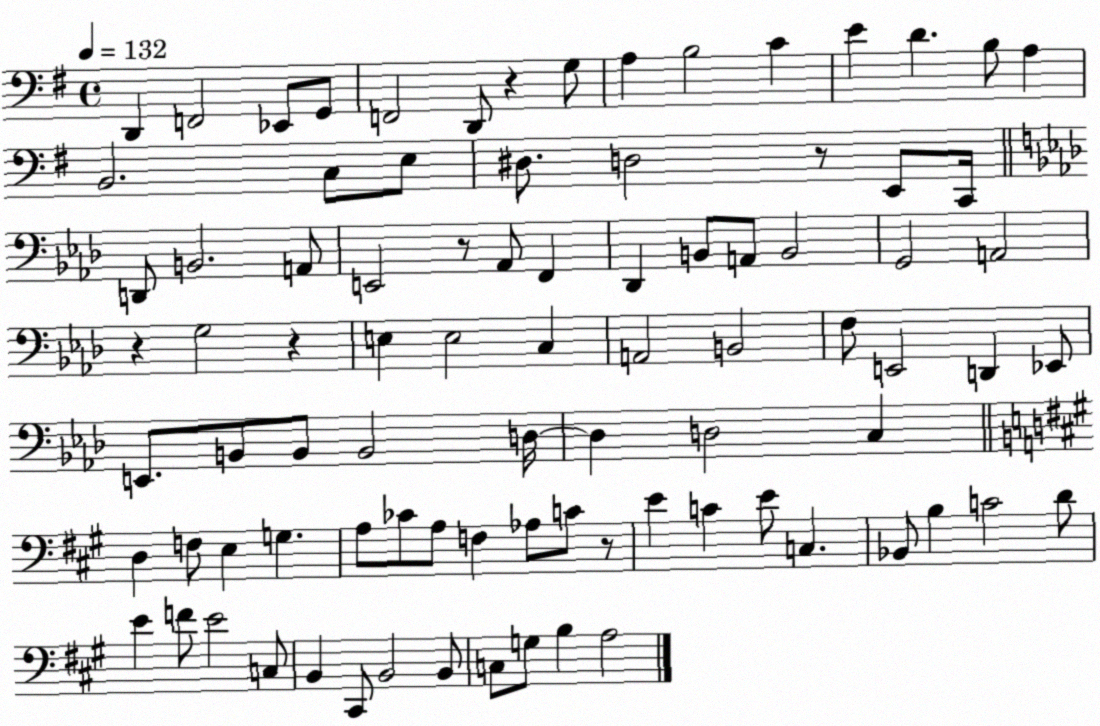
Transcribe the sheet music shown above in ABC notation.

X:1
T:
M:C
L:1/8
Q:1/4=132
K:G clef=bass
D,,2 =F,,4 _E,, G,, | =F,,4 D,, z2 G, | A,2 B,4 C2 | E2 D3 B, A,2 |
B,,6 C, E, | ^D,3/2 =D,4 z E,, C,,/2 ||
K:Fm clef=bass
=D,, =B,,6 =A,, | =E,,4 z A,, F,,2 | D,,2 =B,, =A,, =B,,4 | G,,4 =A,,4 |
z2 G,4 z2 | =E,2 =E,4 C,2 | =A,,4 =B,,4 | F, =E,,4 =D,,2 _E,, |
=E,,3/2 =B,, =B,, =B,,4 =D,/2- | =D,2 =D,4 C,2 ||
K:A clef=bass
D,2 =F, E,2 =G,3 | A, _C A, =F,2 _A, =C z | E2 =C2 E =C,3 | _B,, =B,2 =C4 D |
E2 =F E4 =C, | B,,2 C,, B,,4 B,, | =C, =G, B,2 A,4 |]